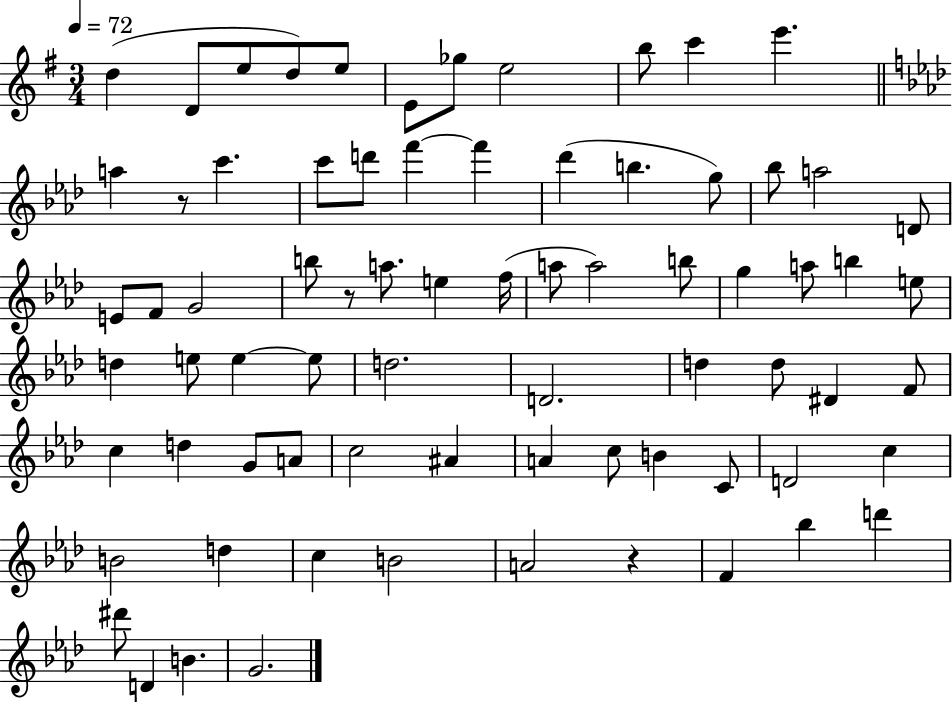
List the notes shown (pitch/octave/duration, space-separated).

D5/q D4/e E5/e D5/e E5/e E4/e Gb5/e E5/h B5/e C6/q E6/q. A5/q R/e C6/q. C6/e D6/e F6/q F6/q Db6/q B5/q. G5/e Bb5/e A5/h D4/e E4/e F4/e G4/h B5/e R/e A5/e. E5/q F5/s A5/e A5/h B5/e G5/q A5/e B5/q E5/e D5/q E5/e E5/q E5/e D5/h. D4/h. D5/q D5/e D#4/q F4/e C5/q D5/q G4/e A4/e C5/h A#4/q A4/q C5/e B4/q C4/e D4/h C5/q B4/h D5/q C5/q B4/h A4/h R/q F4/q Bb5/q D6/q D#6/e D4/q B4/q. G4/h.